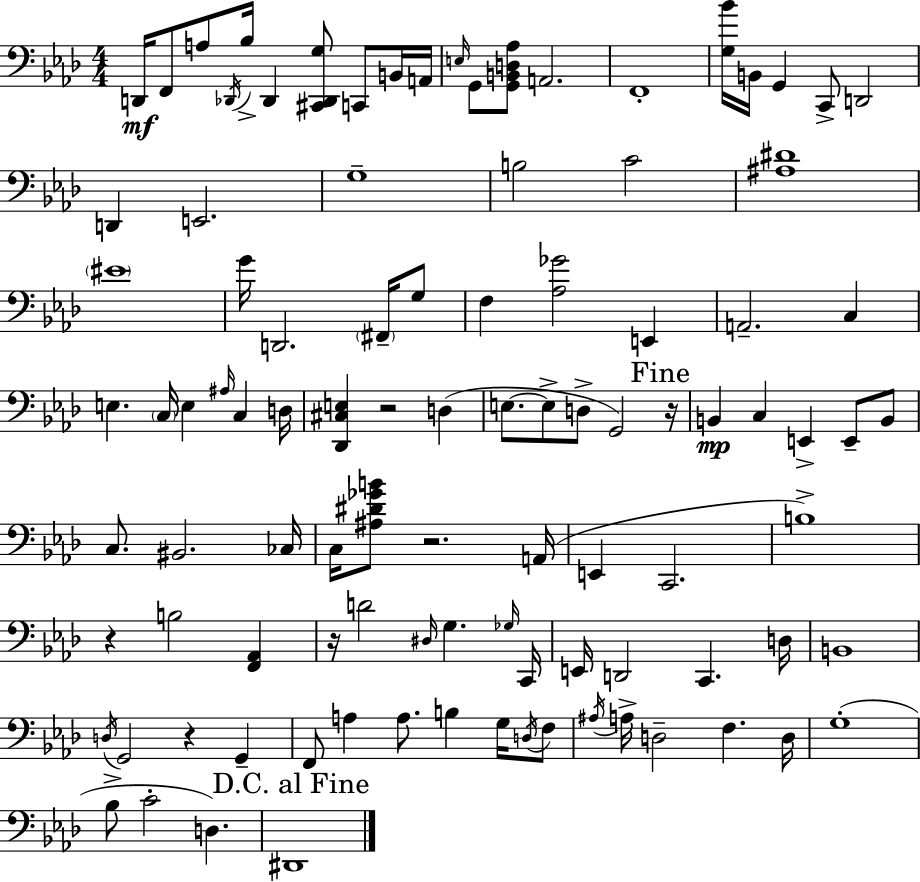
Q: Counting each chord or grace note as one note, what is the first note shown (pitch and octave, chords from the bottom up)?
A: D2